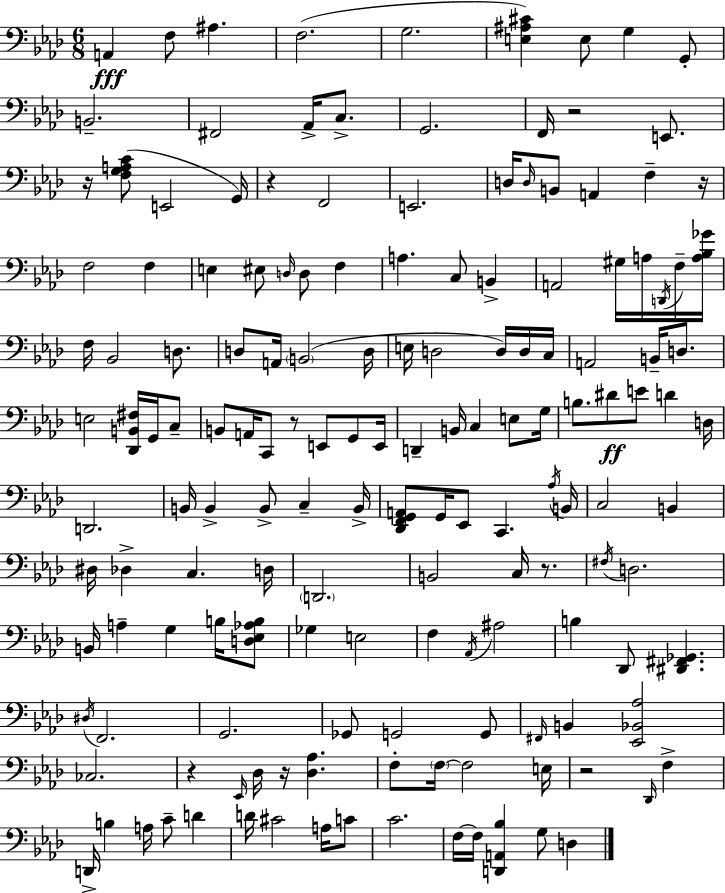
X:1
T:
M:6/8
L:1/8
K:Fm clef=bass
!fff!=A,,2 F, ^A,3 | (F,6 | G,6 | [=E,^A,^C]2) =E, G,2 .G,, |
!tenuto!=B,,6 | ^F,,4 !accent!A,,/2 !accent!C,3/2 | G,,6 | F,,/2 z4 =E,,3/2 |
z/2 ([F,G,=A,C] =E,,4 G,,/2) | z2 F,,4 | =E,,6 | =D,/2 {=D,/2} =B,, =A,,2 !tenuto!F,2 z/2 |
F,4 F,2 | =E,2 ^E, {=D,/2} =D, F,2 | =A,3 C, !accent!=B,,2 | =A,,4 ^G,/2 =A,/2 {/=D,,/2} !tenuto!F,/2 [=A,B,_G]/2 |
F,/2 B,,4 =D,3/2 | =D, =A,,/2 (=B,,4 =D,/2 | =E,/2 =D,4 =D,/2) =D,/2 C,/2 | =A,,4 !tenuto!=B,,/2 =D,3/2 |
=E,4 [D,,=B,,^F,]/2 G,,/2 !tenuto!C, | =B,, =A,,/2 C,, z =E,, G,, =E,,/2 | !tenuto!=D,,2 =B,,/2 C,2 =E, G,/2 | =B,3/2 !ff!^D =E =D2 =D,/2 |
=D,,6 | =B,,/2 !accent!=B,,2 !accent!=B,, !tenuto!C,2 !accent!=B,,/2 | [D,,F,,G,,=A,,] G,,/2 E,, C,,3 {/_A,/2} =B,,/2 | C,4 =B,,2 |
^D,/2 !accent!_D,2 C,3 =D,/2 | =D,,6 | =B,,4 C,/2 z3/2 | {/^F,/2} =D,6 |
=B,,/2 !tenuto!=A,2 G,2 =B,/2 [=D,E,_A,=B,] | _G,2 =E,4 | F,2 {/A,,/2} ^A,4 | =B,2 D,, [^D,,^F,,_G,,]3 |
{/^D,/2} F,,6 | G,,6 | _G,, =G,,4 =G,, | {^F,,/2} =B,,2 [E,,_B,,A,]4 |
_C,6 | z2 {E,,/2} D,/2 z/2 [D,A,]3 | .F, F,/2- F,4 =E,/2 | z4 {D,,/2} !accent!F,2 |
!accent!=D,,/2 =B,2 =A,/2 !tenuto!C =D2 | =D/2 ^C4 =A,/2 =C | C6 | F,/2- F,/2 [=D,,=A,,B,]2 G, =D,2 |]